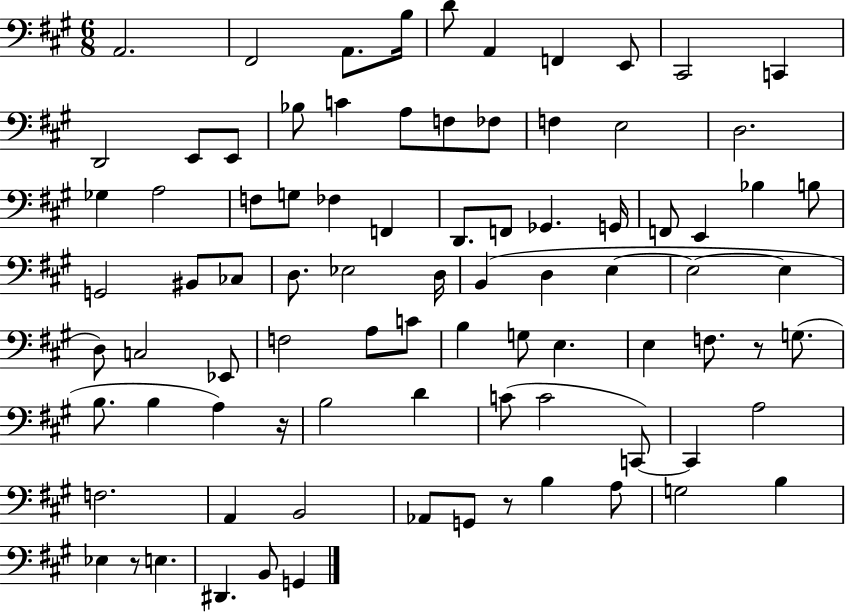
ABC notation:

X:1
T:
M:6/8
L:1/8
K:A clef=bass
A,,6 | F,,4 A,,3/2 B,/2 | D A,,2 =F,,2 E,, | C,,4 =C,,2 |
D,,4 E,, E,, | _B, =C2 A, =F, _F, | =F,2 E,4 | D,6 |
_G,2 A,4 | =F, =G, _F,2 =F,,2 | D,,3/2 =F,, _G,,3 =G,,/2 | =F,, E,,2 _B,2 =B, |
=G,,4 ^B,, _C, | D,3/2 _E,4 D,/2 | (B,,2 D,2 E,2- | E,4- E,2 |
D,) =C,4 _E,, | =F,4 A, =C | B,2 =G, E,3 | E,2 =F,3/2 z (=G,3/2 |
B,3/2 B,2 A,2) z/2 | B,4 D2 | (=C =C4 =C,,-) | =C,,2 A,4 |
=F,6 | A,,2 B,,4 | _A,, =G,, z B,2 =A, | =G,4 B,2 |
_E,2 z =E,3 | ^D,,3 B,, =G,,2 |]